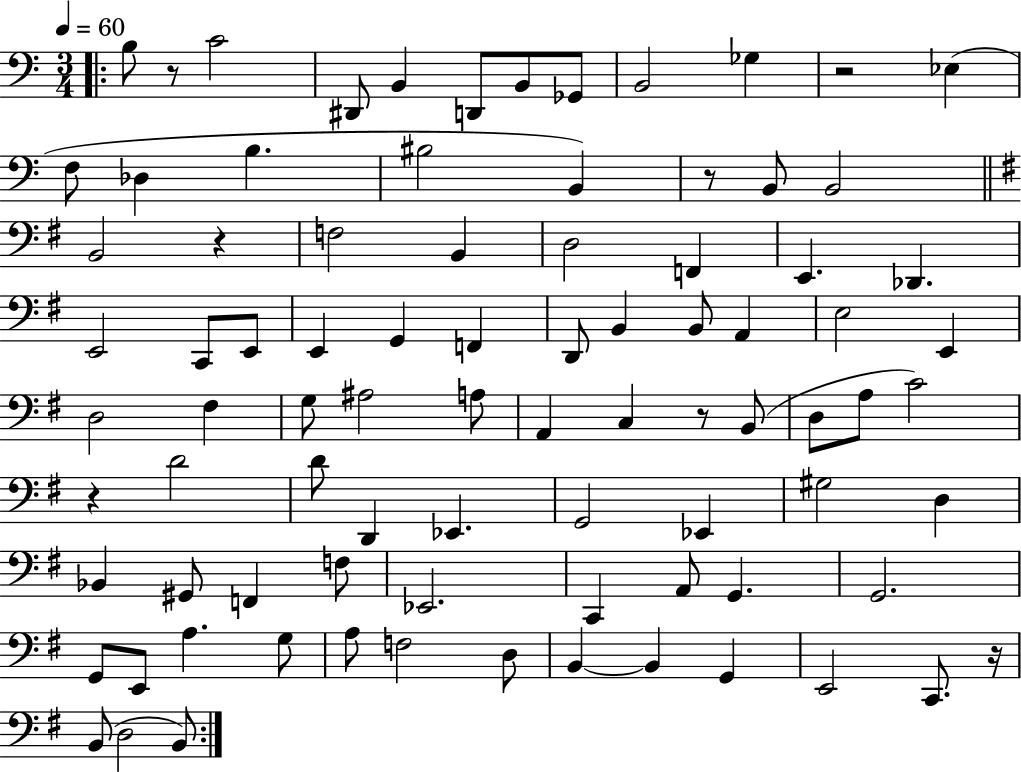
X:1
T:
M:3/4
L:1/8
Q:1/4=60
K:C clef=bass
|: B, z C4 | ^D,, B,,2 =D,, B,, _G,, | B,,4 _G,2 | z4 (_E,2 |
F, _D,2 B,3 | ^B,4 =B,,2) | z B,, B,,4 ||
K:G clef=bass
B,,4 z2 | =F,4 B,,2 | D,4 =F,,2 | E,,3 _D,,3 |
E,,4 C,, E,, | E,,2 G,,2 =F,,2 | D,, B,,2 B,, A,,2 | E,4 E,,2 |
D,4 F,2 | G, ^A,4 =A, | A,,2 C,2 z (B,, | D, A, C4) |
z2 D4 | D D,,2 _E,,3 | G,,4 _E,,2 | ^G,4 D,2 |
_B,,2 ^G,, =F,,2 =F, | _E,,6 | C,,2 A,, G,,3 | G,,6 |
G,, E,, A,3 G, | A, =F,4 D, | B,,2- B,,2 G,,2 | E,,4 C,,3/2 z/2 |
(B,, D,4 B,,) :|